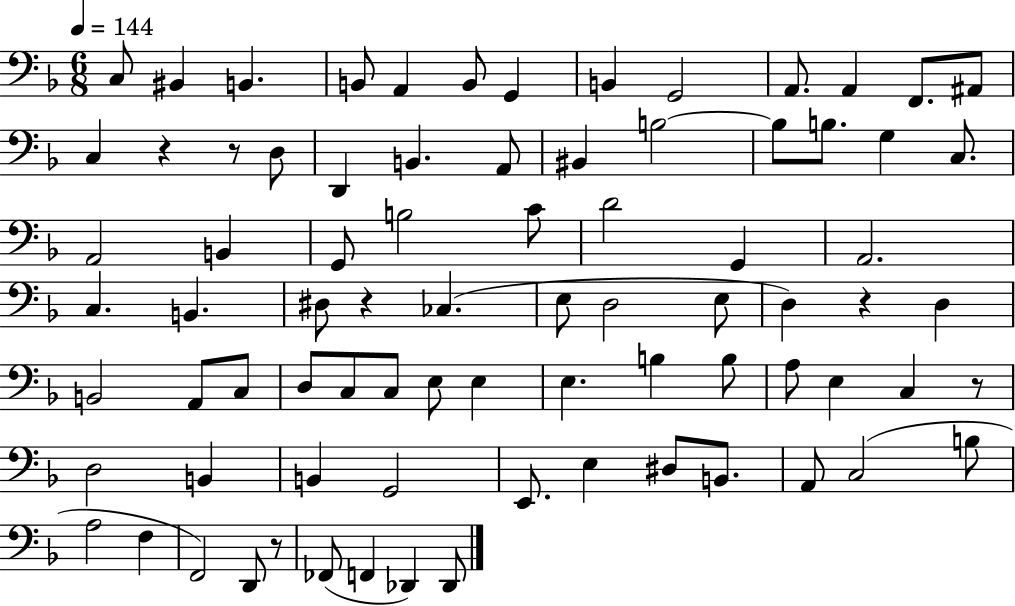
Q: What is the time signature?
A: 6/8